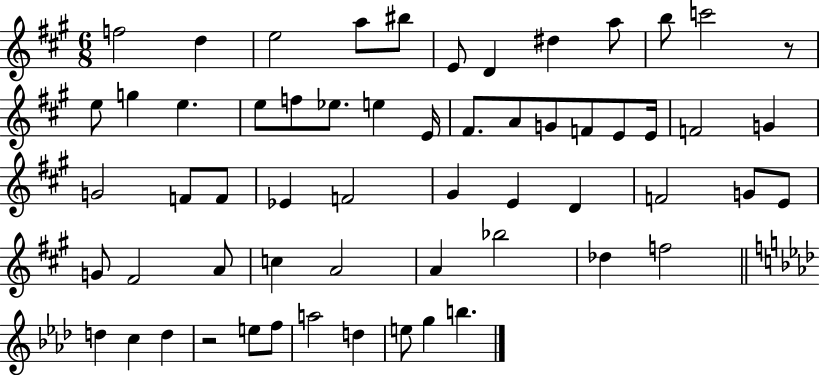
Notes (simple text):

F5/h D5/q E5/h A5/e B#5/e E4/e D4/q D#5/q A5/e B5/e C6/h R/e E5/e G5/q E5/q. E5/e F5/e Eb5/e. E5/q E4/s F#4/e. A4/e G4/e F4/e E4/e E4/s F4/h G4/q G4/h F4/e F4/e Eb4/q F4/h G#4/q E4/q D4/q F4/h G4/e E4/e G4/e F#4/h A4/e C5/q A4/h A4/q Bb5/h Db5/q F5/h D5/q C5/q D5/q R/h E5/e F5/e A5/h D5/q E5/e G5/q B5/q.